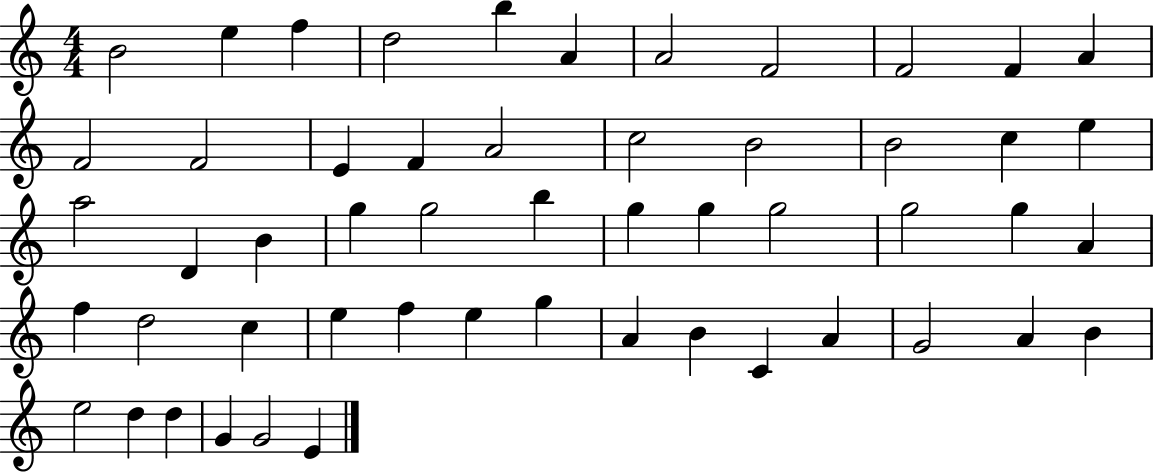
X:1
T:
M:4/4
L:1/8
K:C
B4 e2 f2 | d4 b2 A2 | A4 F4 | F4 F2 A2 |
F4 F4 | E2 F2 A4 | c4 B4 | B4 c2 e2 |
a4 D2 B2 | g2 g4 b2 | g2 g2 g4 | g4 g2 A2 |
f2 d4 c2 | e2 f2 e2 g2 | A2 B2 C2 A2 | G4 A2 B2 |
e4 d2 d2 | G2 G4 E2 |]